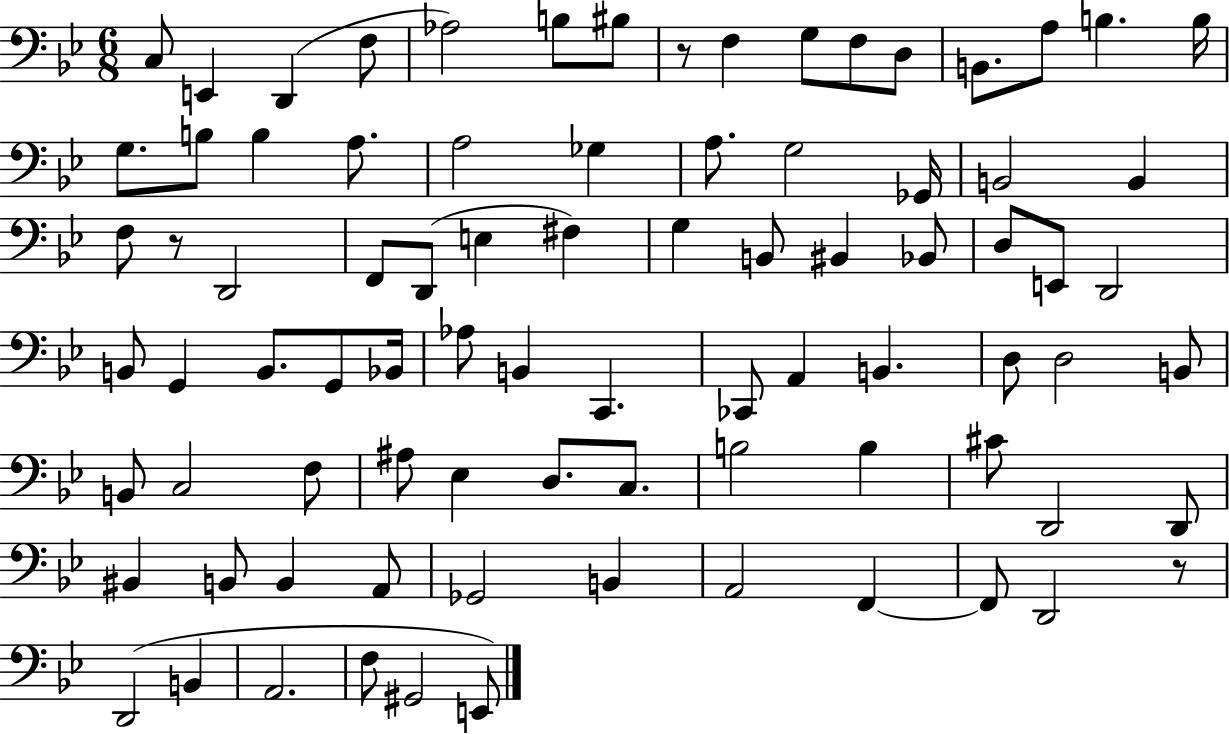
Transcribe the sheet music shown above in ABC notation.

X:1
T:
M:6/8
L:1/8
K:Bb clef=bass
C, =E,,2 (D,,2 F, | _A,4) =B, ^B, | z F,2 G, F, D, | =B,,3/2 A, =B,3 =B,/2 |
G,3/2 =B, =B,2 A,3/2 | A,4 _G,2 | A,3/2 G,4 _G,,/2 | =B,,4 =B,,2 |
F, z D,,4 | F,, (D,, =E,2 ^F,2) | G,2 =B,, ^B,,2 _B,, | D, =E,, D,,4 |
=B,, G,,2 =B,,3/2 G,, _B,,/2 | _A, =B,,2 C,,3 | _C,, A,,2 =B,,3 | D, D,4 =B,, |
=B,, C,4 F, | ^A, E,2 D,3/2 C,3/2 | =B,4 =B,2 | ^C D,,4 D,, |
^B,,2 =B,, =B,,2 A,, | _G,,4 =B,,2 | A,,4 F,,2- | F,, D,,4 z |
(D,,4 =B,,2 | A,,6 | F, ^G,,4 =E,,) |]